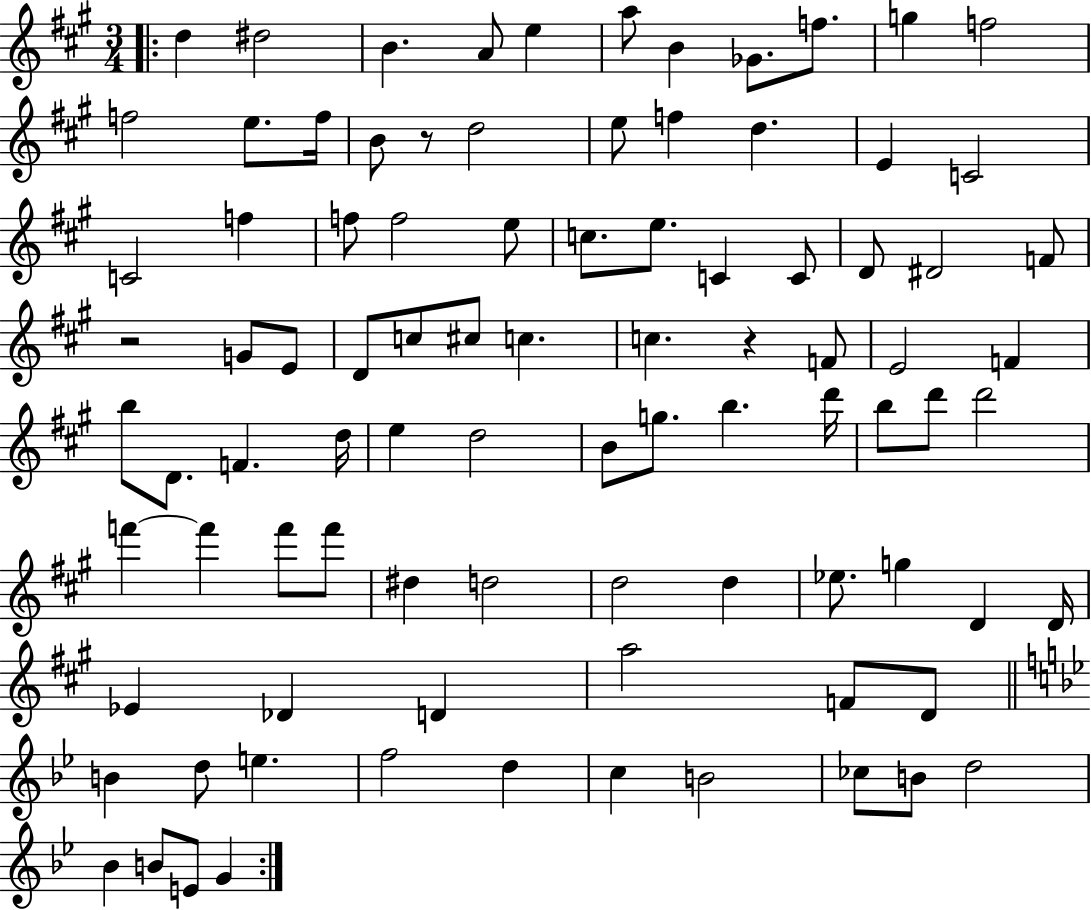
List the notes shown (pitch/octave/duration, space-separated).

D5/q D#5/h B4/q. A4/e E5/q A5/e B4/q Gb4/e. F5/e. G5/q F5/h F5/h E5/e. F5/s B4/e R/e D5/h E5/e F5/q D5/q. E4/q C4/h C4/h F5/q F5/e F5/h E5/e C5/e. E5/e. C4/q C4/e D4/e D#4/h F4/e R/h G4/e E4/e D4/e C5/e C#5/e C5/q. C5/q. R/q F4/e E4/h F4/q B5/e D4/e. F4/q. D5/s E5/q D5/h B4/e G5/e. B5/q. D6/s B5/e D6/e D6/h F6/q F6/q F6/e F6/e D#5/q D5/h D5/h D5/q Eb5/e. G5/q D4/q D4/s Eb4/q Db4/q D4/q A5/h F4/e D4/e B4/q D5/e E5/q. F5/h D5/q C5/q B4/h Cb5/e B4/e D5/h Bb4/q B4/e E4/e G4/q